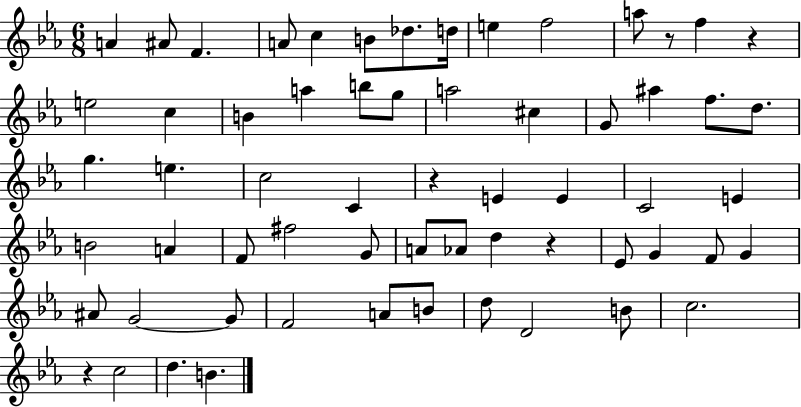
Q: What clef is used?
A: treble